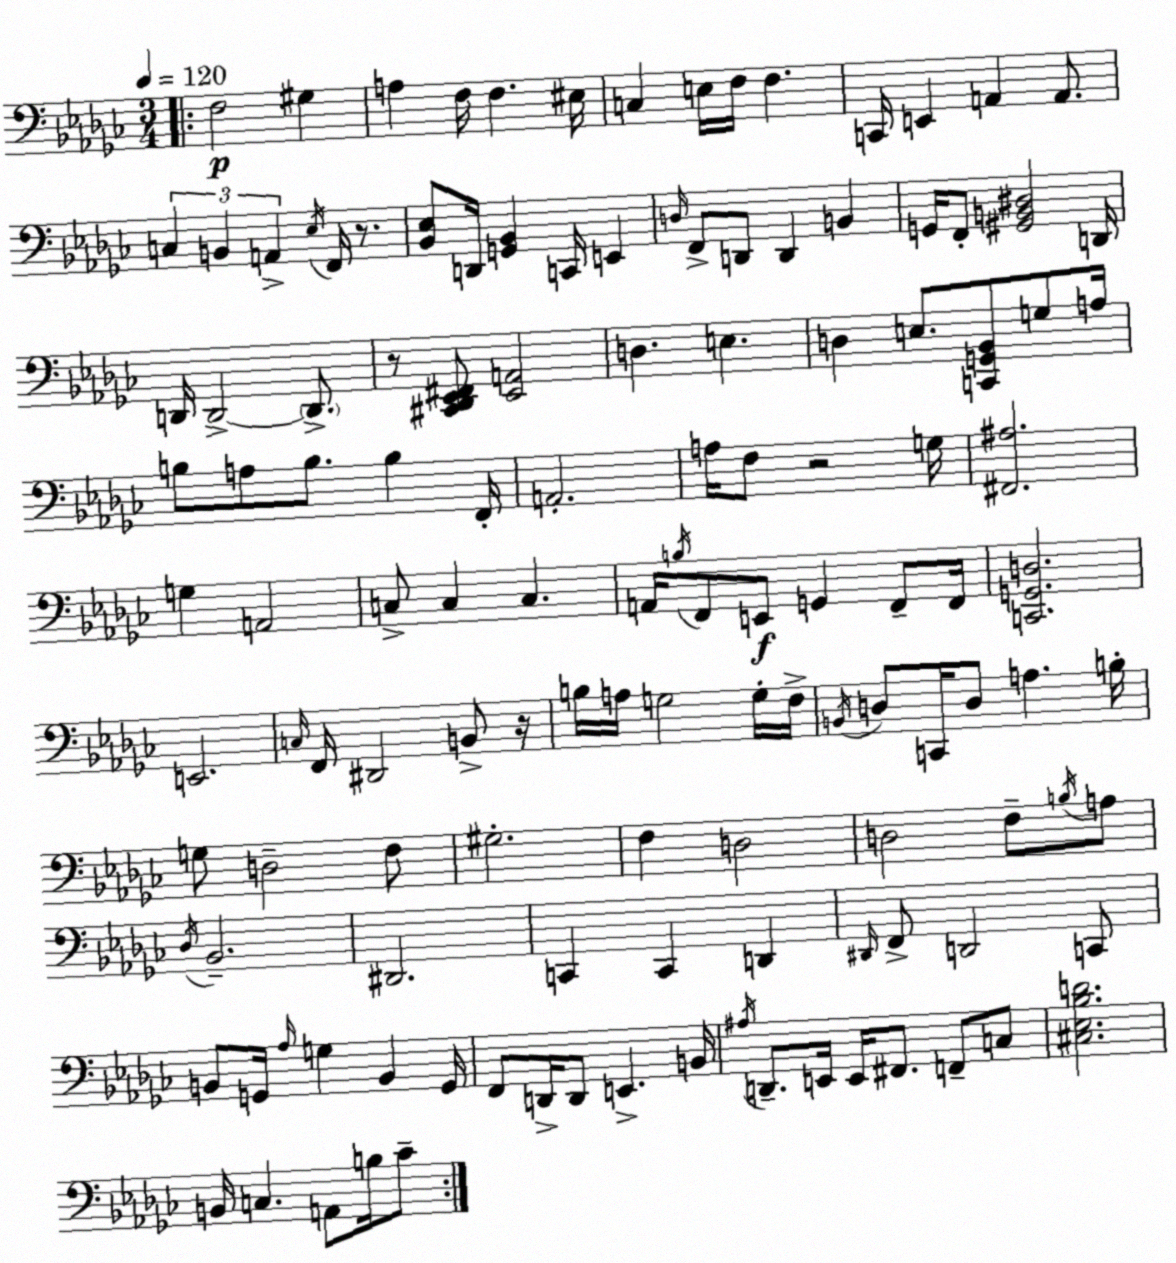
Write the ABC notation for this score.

X:1
T:
M:3/4
L:1/8
Q:1/4=120
K:Ebm clef=bass
|: !p!F,4 ^G,2 | =A,2 F,/2 F,3 ^E,/2 | =C,2 =E,/2 F,/2 F,3 | =C,,/2 =E,,2 =A,,2 =A,,3/2 |
(3=C,2 =B,,2 !accent!=A,,2 {/E,/2} F,,/2 z3/2 | [B,,E,] =D,,/2 [=G,,B,,]2 =C,,/2 =E,,2 | {=D,/2} !accent!F,, =D,, =D,,2 =B,,2 | =G,,/2 .F,, [^G,,=B,,^D,]4 =D,,/2 |
=D,,/2 !accent!=D,,4- !accent!=D,,3/2 | z [^C,,D,,E,,^F,,] [E,,=A,,]4 | =D,3 =E,3 | =D,2 =E,3/2 [=C,,=G,,B,,] =G, =A,/2 |
=B, =A, =B,3/2 =B,2 .F,,/2 | .=A,,6 | =A,/2 F, z4 =G,/2 | [^F,,^A,]6 |
=G,2 =A,,4 | !accent!=C, =C,2 =C,3 | =A,,/2 {/=B,/2} F,, !f!=E,, =G,,2 !tenuto!F,, F,,/2 | [=C,,=G,,=D,]6 |
=E,,6 | {=C,/2} F,,/2 ^D,,4 !accent!=B,, z/2 | =B,/2 =A,/2 =G,4 .=G,/2 !accent!F,/2 | {/=B,,/2} =D, =C,,/2 =D, =A,3 .=B,/2 |
=G, !tenuto!=D,4 F, | .^G,6 | F,2 =D,4 | =D,4 !tenuto!F, {/=B,/2} =A, |
{/D,/2} !tenuto!B,,6 | ^D,,6 | =C,,2 =C,,2 =D,,2 | {^D,,/2} !accent!F,, =D,,4 =C,, |
=B,, =G,,/2 {A,/2} =G,2 =B,,2 =G,,/2 | F,, !accent!=D,,/2 =D,, !accent!=E,,3 =B,,/2 | {/^A,/2} !tenuto!=D,,3/2 =E,,/2 =E,,/2 ^F,,3/2 !tenuto!=F,, =C, | [^C,E,B,=D]6 |
=B,,/2 =C,3 =A,, =B,/2 !tenuto!_C :|